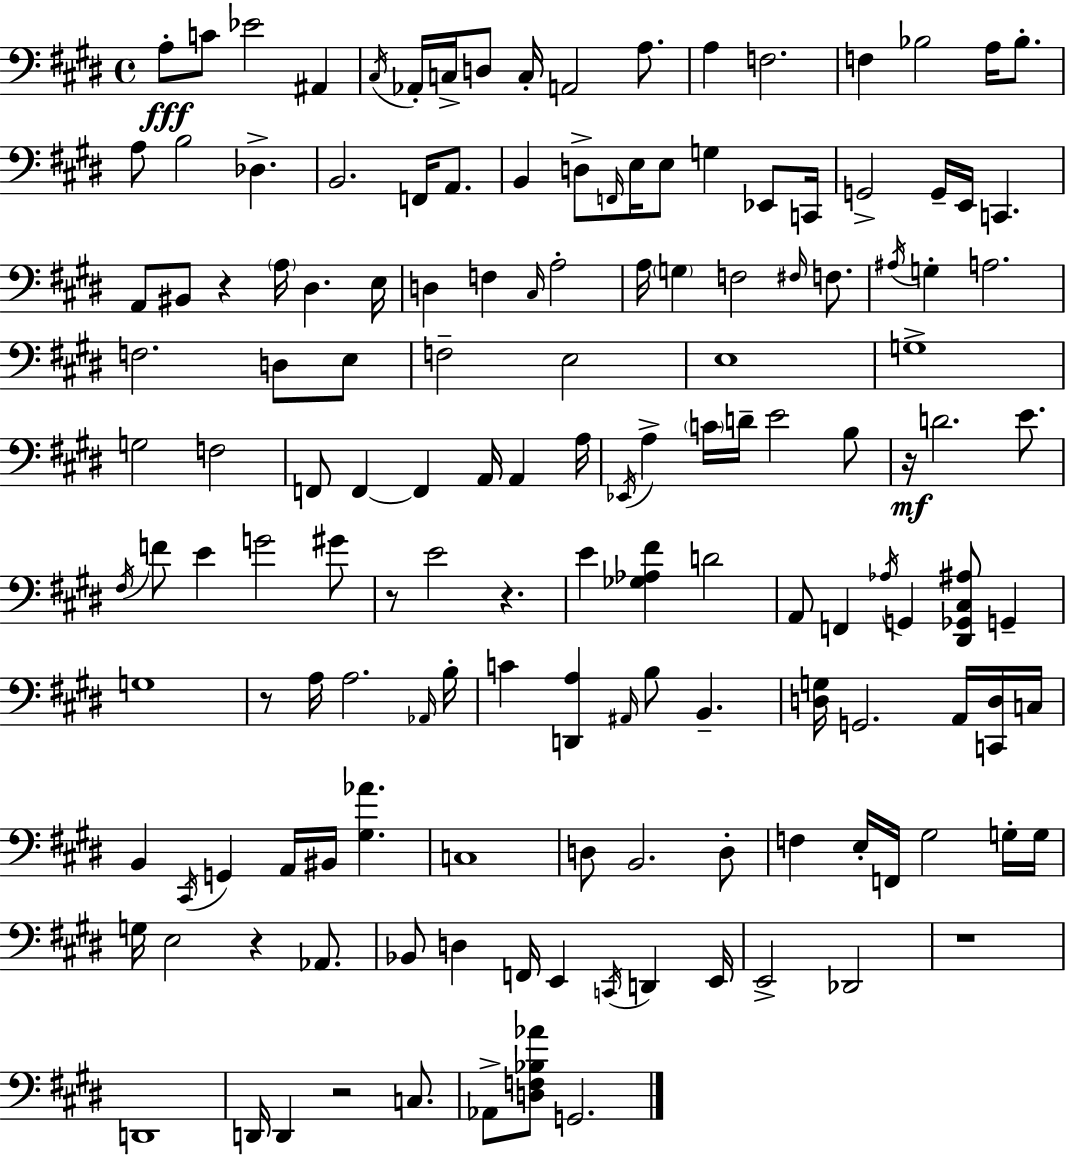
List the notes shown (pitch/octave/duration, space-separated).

A3/e C4/e Eb4/h A#2/q {C#3/s} Ab2/s C3/s D3/e C3/s A2/h A3/e. A3/q F3/h. F3/q Bb3/h A3/s Bb3/e. A3/e B3/h Db3/q. B2/h. F2/s A2/e. B2/q D3/e {F2/s} E3/s E3/e G3/q Eb2/e C2/s G2/h G2/s E2/s C2/q. A2/e B#2/e R/q A3/s D#3/q. E3/s D3/q F3/q {C#3/s} A3/h A3/s G3/q F3/h {F#3/s} F3/e. {A#3/s} G3/q A3/h. F3/h. D3/e E3/e F3/h E3/h E3/w G3/w G3/h F3/h F2/e F2/q F2/q A2/s A2/q A3/s {Eb2/s} A3/q C4/s D4/s E4/h B3/e R/s D4/h. E4/e. {F#3/s} F4/e E4/q G4/h G#4/e R/e E4/h R/q. E4/q [Gb3,Ab3,F#4]/q D4/h A2/e F2/q {Ab3/s} G2/q [D#2,Gb2,C#3,A#3]/e G2/q G3/w R/e A3/s A3/h. {Ab2/s} B3/s C4/q [D2,A3]/q {A#2/s} B3/e B2/q. [D3,G3]/s G2/h. A2/s [C2,D3]/s C3/s B2/q {C#2/s} G2/q A2/s B#2/s [G#3,Ab4]/q. C3/w D3/e B2/h. D3/e F3/q E3/s F2/s G#3/h G3/s G3/s G3/s E3/h R/q Ab2/e. Bb2/e D3/q F2/s E2/q {C2/s} D2/q E2/s E2/h Db2/h R/w D2/w D2/s D2/q R/h C3/e. Ab2/e [D3,F3,Bb3,Ab4]/e G2/h.